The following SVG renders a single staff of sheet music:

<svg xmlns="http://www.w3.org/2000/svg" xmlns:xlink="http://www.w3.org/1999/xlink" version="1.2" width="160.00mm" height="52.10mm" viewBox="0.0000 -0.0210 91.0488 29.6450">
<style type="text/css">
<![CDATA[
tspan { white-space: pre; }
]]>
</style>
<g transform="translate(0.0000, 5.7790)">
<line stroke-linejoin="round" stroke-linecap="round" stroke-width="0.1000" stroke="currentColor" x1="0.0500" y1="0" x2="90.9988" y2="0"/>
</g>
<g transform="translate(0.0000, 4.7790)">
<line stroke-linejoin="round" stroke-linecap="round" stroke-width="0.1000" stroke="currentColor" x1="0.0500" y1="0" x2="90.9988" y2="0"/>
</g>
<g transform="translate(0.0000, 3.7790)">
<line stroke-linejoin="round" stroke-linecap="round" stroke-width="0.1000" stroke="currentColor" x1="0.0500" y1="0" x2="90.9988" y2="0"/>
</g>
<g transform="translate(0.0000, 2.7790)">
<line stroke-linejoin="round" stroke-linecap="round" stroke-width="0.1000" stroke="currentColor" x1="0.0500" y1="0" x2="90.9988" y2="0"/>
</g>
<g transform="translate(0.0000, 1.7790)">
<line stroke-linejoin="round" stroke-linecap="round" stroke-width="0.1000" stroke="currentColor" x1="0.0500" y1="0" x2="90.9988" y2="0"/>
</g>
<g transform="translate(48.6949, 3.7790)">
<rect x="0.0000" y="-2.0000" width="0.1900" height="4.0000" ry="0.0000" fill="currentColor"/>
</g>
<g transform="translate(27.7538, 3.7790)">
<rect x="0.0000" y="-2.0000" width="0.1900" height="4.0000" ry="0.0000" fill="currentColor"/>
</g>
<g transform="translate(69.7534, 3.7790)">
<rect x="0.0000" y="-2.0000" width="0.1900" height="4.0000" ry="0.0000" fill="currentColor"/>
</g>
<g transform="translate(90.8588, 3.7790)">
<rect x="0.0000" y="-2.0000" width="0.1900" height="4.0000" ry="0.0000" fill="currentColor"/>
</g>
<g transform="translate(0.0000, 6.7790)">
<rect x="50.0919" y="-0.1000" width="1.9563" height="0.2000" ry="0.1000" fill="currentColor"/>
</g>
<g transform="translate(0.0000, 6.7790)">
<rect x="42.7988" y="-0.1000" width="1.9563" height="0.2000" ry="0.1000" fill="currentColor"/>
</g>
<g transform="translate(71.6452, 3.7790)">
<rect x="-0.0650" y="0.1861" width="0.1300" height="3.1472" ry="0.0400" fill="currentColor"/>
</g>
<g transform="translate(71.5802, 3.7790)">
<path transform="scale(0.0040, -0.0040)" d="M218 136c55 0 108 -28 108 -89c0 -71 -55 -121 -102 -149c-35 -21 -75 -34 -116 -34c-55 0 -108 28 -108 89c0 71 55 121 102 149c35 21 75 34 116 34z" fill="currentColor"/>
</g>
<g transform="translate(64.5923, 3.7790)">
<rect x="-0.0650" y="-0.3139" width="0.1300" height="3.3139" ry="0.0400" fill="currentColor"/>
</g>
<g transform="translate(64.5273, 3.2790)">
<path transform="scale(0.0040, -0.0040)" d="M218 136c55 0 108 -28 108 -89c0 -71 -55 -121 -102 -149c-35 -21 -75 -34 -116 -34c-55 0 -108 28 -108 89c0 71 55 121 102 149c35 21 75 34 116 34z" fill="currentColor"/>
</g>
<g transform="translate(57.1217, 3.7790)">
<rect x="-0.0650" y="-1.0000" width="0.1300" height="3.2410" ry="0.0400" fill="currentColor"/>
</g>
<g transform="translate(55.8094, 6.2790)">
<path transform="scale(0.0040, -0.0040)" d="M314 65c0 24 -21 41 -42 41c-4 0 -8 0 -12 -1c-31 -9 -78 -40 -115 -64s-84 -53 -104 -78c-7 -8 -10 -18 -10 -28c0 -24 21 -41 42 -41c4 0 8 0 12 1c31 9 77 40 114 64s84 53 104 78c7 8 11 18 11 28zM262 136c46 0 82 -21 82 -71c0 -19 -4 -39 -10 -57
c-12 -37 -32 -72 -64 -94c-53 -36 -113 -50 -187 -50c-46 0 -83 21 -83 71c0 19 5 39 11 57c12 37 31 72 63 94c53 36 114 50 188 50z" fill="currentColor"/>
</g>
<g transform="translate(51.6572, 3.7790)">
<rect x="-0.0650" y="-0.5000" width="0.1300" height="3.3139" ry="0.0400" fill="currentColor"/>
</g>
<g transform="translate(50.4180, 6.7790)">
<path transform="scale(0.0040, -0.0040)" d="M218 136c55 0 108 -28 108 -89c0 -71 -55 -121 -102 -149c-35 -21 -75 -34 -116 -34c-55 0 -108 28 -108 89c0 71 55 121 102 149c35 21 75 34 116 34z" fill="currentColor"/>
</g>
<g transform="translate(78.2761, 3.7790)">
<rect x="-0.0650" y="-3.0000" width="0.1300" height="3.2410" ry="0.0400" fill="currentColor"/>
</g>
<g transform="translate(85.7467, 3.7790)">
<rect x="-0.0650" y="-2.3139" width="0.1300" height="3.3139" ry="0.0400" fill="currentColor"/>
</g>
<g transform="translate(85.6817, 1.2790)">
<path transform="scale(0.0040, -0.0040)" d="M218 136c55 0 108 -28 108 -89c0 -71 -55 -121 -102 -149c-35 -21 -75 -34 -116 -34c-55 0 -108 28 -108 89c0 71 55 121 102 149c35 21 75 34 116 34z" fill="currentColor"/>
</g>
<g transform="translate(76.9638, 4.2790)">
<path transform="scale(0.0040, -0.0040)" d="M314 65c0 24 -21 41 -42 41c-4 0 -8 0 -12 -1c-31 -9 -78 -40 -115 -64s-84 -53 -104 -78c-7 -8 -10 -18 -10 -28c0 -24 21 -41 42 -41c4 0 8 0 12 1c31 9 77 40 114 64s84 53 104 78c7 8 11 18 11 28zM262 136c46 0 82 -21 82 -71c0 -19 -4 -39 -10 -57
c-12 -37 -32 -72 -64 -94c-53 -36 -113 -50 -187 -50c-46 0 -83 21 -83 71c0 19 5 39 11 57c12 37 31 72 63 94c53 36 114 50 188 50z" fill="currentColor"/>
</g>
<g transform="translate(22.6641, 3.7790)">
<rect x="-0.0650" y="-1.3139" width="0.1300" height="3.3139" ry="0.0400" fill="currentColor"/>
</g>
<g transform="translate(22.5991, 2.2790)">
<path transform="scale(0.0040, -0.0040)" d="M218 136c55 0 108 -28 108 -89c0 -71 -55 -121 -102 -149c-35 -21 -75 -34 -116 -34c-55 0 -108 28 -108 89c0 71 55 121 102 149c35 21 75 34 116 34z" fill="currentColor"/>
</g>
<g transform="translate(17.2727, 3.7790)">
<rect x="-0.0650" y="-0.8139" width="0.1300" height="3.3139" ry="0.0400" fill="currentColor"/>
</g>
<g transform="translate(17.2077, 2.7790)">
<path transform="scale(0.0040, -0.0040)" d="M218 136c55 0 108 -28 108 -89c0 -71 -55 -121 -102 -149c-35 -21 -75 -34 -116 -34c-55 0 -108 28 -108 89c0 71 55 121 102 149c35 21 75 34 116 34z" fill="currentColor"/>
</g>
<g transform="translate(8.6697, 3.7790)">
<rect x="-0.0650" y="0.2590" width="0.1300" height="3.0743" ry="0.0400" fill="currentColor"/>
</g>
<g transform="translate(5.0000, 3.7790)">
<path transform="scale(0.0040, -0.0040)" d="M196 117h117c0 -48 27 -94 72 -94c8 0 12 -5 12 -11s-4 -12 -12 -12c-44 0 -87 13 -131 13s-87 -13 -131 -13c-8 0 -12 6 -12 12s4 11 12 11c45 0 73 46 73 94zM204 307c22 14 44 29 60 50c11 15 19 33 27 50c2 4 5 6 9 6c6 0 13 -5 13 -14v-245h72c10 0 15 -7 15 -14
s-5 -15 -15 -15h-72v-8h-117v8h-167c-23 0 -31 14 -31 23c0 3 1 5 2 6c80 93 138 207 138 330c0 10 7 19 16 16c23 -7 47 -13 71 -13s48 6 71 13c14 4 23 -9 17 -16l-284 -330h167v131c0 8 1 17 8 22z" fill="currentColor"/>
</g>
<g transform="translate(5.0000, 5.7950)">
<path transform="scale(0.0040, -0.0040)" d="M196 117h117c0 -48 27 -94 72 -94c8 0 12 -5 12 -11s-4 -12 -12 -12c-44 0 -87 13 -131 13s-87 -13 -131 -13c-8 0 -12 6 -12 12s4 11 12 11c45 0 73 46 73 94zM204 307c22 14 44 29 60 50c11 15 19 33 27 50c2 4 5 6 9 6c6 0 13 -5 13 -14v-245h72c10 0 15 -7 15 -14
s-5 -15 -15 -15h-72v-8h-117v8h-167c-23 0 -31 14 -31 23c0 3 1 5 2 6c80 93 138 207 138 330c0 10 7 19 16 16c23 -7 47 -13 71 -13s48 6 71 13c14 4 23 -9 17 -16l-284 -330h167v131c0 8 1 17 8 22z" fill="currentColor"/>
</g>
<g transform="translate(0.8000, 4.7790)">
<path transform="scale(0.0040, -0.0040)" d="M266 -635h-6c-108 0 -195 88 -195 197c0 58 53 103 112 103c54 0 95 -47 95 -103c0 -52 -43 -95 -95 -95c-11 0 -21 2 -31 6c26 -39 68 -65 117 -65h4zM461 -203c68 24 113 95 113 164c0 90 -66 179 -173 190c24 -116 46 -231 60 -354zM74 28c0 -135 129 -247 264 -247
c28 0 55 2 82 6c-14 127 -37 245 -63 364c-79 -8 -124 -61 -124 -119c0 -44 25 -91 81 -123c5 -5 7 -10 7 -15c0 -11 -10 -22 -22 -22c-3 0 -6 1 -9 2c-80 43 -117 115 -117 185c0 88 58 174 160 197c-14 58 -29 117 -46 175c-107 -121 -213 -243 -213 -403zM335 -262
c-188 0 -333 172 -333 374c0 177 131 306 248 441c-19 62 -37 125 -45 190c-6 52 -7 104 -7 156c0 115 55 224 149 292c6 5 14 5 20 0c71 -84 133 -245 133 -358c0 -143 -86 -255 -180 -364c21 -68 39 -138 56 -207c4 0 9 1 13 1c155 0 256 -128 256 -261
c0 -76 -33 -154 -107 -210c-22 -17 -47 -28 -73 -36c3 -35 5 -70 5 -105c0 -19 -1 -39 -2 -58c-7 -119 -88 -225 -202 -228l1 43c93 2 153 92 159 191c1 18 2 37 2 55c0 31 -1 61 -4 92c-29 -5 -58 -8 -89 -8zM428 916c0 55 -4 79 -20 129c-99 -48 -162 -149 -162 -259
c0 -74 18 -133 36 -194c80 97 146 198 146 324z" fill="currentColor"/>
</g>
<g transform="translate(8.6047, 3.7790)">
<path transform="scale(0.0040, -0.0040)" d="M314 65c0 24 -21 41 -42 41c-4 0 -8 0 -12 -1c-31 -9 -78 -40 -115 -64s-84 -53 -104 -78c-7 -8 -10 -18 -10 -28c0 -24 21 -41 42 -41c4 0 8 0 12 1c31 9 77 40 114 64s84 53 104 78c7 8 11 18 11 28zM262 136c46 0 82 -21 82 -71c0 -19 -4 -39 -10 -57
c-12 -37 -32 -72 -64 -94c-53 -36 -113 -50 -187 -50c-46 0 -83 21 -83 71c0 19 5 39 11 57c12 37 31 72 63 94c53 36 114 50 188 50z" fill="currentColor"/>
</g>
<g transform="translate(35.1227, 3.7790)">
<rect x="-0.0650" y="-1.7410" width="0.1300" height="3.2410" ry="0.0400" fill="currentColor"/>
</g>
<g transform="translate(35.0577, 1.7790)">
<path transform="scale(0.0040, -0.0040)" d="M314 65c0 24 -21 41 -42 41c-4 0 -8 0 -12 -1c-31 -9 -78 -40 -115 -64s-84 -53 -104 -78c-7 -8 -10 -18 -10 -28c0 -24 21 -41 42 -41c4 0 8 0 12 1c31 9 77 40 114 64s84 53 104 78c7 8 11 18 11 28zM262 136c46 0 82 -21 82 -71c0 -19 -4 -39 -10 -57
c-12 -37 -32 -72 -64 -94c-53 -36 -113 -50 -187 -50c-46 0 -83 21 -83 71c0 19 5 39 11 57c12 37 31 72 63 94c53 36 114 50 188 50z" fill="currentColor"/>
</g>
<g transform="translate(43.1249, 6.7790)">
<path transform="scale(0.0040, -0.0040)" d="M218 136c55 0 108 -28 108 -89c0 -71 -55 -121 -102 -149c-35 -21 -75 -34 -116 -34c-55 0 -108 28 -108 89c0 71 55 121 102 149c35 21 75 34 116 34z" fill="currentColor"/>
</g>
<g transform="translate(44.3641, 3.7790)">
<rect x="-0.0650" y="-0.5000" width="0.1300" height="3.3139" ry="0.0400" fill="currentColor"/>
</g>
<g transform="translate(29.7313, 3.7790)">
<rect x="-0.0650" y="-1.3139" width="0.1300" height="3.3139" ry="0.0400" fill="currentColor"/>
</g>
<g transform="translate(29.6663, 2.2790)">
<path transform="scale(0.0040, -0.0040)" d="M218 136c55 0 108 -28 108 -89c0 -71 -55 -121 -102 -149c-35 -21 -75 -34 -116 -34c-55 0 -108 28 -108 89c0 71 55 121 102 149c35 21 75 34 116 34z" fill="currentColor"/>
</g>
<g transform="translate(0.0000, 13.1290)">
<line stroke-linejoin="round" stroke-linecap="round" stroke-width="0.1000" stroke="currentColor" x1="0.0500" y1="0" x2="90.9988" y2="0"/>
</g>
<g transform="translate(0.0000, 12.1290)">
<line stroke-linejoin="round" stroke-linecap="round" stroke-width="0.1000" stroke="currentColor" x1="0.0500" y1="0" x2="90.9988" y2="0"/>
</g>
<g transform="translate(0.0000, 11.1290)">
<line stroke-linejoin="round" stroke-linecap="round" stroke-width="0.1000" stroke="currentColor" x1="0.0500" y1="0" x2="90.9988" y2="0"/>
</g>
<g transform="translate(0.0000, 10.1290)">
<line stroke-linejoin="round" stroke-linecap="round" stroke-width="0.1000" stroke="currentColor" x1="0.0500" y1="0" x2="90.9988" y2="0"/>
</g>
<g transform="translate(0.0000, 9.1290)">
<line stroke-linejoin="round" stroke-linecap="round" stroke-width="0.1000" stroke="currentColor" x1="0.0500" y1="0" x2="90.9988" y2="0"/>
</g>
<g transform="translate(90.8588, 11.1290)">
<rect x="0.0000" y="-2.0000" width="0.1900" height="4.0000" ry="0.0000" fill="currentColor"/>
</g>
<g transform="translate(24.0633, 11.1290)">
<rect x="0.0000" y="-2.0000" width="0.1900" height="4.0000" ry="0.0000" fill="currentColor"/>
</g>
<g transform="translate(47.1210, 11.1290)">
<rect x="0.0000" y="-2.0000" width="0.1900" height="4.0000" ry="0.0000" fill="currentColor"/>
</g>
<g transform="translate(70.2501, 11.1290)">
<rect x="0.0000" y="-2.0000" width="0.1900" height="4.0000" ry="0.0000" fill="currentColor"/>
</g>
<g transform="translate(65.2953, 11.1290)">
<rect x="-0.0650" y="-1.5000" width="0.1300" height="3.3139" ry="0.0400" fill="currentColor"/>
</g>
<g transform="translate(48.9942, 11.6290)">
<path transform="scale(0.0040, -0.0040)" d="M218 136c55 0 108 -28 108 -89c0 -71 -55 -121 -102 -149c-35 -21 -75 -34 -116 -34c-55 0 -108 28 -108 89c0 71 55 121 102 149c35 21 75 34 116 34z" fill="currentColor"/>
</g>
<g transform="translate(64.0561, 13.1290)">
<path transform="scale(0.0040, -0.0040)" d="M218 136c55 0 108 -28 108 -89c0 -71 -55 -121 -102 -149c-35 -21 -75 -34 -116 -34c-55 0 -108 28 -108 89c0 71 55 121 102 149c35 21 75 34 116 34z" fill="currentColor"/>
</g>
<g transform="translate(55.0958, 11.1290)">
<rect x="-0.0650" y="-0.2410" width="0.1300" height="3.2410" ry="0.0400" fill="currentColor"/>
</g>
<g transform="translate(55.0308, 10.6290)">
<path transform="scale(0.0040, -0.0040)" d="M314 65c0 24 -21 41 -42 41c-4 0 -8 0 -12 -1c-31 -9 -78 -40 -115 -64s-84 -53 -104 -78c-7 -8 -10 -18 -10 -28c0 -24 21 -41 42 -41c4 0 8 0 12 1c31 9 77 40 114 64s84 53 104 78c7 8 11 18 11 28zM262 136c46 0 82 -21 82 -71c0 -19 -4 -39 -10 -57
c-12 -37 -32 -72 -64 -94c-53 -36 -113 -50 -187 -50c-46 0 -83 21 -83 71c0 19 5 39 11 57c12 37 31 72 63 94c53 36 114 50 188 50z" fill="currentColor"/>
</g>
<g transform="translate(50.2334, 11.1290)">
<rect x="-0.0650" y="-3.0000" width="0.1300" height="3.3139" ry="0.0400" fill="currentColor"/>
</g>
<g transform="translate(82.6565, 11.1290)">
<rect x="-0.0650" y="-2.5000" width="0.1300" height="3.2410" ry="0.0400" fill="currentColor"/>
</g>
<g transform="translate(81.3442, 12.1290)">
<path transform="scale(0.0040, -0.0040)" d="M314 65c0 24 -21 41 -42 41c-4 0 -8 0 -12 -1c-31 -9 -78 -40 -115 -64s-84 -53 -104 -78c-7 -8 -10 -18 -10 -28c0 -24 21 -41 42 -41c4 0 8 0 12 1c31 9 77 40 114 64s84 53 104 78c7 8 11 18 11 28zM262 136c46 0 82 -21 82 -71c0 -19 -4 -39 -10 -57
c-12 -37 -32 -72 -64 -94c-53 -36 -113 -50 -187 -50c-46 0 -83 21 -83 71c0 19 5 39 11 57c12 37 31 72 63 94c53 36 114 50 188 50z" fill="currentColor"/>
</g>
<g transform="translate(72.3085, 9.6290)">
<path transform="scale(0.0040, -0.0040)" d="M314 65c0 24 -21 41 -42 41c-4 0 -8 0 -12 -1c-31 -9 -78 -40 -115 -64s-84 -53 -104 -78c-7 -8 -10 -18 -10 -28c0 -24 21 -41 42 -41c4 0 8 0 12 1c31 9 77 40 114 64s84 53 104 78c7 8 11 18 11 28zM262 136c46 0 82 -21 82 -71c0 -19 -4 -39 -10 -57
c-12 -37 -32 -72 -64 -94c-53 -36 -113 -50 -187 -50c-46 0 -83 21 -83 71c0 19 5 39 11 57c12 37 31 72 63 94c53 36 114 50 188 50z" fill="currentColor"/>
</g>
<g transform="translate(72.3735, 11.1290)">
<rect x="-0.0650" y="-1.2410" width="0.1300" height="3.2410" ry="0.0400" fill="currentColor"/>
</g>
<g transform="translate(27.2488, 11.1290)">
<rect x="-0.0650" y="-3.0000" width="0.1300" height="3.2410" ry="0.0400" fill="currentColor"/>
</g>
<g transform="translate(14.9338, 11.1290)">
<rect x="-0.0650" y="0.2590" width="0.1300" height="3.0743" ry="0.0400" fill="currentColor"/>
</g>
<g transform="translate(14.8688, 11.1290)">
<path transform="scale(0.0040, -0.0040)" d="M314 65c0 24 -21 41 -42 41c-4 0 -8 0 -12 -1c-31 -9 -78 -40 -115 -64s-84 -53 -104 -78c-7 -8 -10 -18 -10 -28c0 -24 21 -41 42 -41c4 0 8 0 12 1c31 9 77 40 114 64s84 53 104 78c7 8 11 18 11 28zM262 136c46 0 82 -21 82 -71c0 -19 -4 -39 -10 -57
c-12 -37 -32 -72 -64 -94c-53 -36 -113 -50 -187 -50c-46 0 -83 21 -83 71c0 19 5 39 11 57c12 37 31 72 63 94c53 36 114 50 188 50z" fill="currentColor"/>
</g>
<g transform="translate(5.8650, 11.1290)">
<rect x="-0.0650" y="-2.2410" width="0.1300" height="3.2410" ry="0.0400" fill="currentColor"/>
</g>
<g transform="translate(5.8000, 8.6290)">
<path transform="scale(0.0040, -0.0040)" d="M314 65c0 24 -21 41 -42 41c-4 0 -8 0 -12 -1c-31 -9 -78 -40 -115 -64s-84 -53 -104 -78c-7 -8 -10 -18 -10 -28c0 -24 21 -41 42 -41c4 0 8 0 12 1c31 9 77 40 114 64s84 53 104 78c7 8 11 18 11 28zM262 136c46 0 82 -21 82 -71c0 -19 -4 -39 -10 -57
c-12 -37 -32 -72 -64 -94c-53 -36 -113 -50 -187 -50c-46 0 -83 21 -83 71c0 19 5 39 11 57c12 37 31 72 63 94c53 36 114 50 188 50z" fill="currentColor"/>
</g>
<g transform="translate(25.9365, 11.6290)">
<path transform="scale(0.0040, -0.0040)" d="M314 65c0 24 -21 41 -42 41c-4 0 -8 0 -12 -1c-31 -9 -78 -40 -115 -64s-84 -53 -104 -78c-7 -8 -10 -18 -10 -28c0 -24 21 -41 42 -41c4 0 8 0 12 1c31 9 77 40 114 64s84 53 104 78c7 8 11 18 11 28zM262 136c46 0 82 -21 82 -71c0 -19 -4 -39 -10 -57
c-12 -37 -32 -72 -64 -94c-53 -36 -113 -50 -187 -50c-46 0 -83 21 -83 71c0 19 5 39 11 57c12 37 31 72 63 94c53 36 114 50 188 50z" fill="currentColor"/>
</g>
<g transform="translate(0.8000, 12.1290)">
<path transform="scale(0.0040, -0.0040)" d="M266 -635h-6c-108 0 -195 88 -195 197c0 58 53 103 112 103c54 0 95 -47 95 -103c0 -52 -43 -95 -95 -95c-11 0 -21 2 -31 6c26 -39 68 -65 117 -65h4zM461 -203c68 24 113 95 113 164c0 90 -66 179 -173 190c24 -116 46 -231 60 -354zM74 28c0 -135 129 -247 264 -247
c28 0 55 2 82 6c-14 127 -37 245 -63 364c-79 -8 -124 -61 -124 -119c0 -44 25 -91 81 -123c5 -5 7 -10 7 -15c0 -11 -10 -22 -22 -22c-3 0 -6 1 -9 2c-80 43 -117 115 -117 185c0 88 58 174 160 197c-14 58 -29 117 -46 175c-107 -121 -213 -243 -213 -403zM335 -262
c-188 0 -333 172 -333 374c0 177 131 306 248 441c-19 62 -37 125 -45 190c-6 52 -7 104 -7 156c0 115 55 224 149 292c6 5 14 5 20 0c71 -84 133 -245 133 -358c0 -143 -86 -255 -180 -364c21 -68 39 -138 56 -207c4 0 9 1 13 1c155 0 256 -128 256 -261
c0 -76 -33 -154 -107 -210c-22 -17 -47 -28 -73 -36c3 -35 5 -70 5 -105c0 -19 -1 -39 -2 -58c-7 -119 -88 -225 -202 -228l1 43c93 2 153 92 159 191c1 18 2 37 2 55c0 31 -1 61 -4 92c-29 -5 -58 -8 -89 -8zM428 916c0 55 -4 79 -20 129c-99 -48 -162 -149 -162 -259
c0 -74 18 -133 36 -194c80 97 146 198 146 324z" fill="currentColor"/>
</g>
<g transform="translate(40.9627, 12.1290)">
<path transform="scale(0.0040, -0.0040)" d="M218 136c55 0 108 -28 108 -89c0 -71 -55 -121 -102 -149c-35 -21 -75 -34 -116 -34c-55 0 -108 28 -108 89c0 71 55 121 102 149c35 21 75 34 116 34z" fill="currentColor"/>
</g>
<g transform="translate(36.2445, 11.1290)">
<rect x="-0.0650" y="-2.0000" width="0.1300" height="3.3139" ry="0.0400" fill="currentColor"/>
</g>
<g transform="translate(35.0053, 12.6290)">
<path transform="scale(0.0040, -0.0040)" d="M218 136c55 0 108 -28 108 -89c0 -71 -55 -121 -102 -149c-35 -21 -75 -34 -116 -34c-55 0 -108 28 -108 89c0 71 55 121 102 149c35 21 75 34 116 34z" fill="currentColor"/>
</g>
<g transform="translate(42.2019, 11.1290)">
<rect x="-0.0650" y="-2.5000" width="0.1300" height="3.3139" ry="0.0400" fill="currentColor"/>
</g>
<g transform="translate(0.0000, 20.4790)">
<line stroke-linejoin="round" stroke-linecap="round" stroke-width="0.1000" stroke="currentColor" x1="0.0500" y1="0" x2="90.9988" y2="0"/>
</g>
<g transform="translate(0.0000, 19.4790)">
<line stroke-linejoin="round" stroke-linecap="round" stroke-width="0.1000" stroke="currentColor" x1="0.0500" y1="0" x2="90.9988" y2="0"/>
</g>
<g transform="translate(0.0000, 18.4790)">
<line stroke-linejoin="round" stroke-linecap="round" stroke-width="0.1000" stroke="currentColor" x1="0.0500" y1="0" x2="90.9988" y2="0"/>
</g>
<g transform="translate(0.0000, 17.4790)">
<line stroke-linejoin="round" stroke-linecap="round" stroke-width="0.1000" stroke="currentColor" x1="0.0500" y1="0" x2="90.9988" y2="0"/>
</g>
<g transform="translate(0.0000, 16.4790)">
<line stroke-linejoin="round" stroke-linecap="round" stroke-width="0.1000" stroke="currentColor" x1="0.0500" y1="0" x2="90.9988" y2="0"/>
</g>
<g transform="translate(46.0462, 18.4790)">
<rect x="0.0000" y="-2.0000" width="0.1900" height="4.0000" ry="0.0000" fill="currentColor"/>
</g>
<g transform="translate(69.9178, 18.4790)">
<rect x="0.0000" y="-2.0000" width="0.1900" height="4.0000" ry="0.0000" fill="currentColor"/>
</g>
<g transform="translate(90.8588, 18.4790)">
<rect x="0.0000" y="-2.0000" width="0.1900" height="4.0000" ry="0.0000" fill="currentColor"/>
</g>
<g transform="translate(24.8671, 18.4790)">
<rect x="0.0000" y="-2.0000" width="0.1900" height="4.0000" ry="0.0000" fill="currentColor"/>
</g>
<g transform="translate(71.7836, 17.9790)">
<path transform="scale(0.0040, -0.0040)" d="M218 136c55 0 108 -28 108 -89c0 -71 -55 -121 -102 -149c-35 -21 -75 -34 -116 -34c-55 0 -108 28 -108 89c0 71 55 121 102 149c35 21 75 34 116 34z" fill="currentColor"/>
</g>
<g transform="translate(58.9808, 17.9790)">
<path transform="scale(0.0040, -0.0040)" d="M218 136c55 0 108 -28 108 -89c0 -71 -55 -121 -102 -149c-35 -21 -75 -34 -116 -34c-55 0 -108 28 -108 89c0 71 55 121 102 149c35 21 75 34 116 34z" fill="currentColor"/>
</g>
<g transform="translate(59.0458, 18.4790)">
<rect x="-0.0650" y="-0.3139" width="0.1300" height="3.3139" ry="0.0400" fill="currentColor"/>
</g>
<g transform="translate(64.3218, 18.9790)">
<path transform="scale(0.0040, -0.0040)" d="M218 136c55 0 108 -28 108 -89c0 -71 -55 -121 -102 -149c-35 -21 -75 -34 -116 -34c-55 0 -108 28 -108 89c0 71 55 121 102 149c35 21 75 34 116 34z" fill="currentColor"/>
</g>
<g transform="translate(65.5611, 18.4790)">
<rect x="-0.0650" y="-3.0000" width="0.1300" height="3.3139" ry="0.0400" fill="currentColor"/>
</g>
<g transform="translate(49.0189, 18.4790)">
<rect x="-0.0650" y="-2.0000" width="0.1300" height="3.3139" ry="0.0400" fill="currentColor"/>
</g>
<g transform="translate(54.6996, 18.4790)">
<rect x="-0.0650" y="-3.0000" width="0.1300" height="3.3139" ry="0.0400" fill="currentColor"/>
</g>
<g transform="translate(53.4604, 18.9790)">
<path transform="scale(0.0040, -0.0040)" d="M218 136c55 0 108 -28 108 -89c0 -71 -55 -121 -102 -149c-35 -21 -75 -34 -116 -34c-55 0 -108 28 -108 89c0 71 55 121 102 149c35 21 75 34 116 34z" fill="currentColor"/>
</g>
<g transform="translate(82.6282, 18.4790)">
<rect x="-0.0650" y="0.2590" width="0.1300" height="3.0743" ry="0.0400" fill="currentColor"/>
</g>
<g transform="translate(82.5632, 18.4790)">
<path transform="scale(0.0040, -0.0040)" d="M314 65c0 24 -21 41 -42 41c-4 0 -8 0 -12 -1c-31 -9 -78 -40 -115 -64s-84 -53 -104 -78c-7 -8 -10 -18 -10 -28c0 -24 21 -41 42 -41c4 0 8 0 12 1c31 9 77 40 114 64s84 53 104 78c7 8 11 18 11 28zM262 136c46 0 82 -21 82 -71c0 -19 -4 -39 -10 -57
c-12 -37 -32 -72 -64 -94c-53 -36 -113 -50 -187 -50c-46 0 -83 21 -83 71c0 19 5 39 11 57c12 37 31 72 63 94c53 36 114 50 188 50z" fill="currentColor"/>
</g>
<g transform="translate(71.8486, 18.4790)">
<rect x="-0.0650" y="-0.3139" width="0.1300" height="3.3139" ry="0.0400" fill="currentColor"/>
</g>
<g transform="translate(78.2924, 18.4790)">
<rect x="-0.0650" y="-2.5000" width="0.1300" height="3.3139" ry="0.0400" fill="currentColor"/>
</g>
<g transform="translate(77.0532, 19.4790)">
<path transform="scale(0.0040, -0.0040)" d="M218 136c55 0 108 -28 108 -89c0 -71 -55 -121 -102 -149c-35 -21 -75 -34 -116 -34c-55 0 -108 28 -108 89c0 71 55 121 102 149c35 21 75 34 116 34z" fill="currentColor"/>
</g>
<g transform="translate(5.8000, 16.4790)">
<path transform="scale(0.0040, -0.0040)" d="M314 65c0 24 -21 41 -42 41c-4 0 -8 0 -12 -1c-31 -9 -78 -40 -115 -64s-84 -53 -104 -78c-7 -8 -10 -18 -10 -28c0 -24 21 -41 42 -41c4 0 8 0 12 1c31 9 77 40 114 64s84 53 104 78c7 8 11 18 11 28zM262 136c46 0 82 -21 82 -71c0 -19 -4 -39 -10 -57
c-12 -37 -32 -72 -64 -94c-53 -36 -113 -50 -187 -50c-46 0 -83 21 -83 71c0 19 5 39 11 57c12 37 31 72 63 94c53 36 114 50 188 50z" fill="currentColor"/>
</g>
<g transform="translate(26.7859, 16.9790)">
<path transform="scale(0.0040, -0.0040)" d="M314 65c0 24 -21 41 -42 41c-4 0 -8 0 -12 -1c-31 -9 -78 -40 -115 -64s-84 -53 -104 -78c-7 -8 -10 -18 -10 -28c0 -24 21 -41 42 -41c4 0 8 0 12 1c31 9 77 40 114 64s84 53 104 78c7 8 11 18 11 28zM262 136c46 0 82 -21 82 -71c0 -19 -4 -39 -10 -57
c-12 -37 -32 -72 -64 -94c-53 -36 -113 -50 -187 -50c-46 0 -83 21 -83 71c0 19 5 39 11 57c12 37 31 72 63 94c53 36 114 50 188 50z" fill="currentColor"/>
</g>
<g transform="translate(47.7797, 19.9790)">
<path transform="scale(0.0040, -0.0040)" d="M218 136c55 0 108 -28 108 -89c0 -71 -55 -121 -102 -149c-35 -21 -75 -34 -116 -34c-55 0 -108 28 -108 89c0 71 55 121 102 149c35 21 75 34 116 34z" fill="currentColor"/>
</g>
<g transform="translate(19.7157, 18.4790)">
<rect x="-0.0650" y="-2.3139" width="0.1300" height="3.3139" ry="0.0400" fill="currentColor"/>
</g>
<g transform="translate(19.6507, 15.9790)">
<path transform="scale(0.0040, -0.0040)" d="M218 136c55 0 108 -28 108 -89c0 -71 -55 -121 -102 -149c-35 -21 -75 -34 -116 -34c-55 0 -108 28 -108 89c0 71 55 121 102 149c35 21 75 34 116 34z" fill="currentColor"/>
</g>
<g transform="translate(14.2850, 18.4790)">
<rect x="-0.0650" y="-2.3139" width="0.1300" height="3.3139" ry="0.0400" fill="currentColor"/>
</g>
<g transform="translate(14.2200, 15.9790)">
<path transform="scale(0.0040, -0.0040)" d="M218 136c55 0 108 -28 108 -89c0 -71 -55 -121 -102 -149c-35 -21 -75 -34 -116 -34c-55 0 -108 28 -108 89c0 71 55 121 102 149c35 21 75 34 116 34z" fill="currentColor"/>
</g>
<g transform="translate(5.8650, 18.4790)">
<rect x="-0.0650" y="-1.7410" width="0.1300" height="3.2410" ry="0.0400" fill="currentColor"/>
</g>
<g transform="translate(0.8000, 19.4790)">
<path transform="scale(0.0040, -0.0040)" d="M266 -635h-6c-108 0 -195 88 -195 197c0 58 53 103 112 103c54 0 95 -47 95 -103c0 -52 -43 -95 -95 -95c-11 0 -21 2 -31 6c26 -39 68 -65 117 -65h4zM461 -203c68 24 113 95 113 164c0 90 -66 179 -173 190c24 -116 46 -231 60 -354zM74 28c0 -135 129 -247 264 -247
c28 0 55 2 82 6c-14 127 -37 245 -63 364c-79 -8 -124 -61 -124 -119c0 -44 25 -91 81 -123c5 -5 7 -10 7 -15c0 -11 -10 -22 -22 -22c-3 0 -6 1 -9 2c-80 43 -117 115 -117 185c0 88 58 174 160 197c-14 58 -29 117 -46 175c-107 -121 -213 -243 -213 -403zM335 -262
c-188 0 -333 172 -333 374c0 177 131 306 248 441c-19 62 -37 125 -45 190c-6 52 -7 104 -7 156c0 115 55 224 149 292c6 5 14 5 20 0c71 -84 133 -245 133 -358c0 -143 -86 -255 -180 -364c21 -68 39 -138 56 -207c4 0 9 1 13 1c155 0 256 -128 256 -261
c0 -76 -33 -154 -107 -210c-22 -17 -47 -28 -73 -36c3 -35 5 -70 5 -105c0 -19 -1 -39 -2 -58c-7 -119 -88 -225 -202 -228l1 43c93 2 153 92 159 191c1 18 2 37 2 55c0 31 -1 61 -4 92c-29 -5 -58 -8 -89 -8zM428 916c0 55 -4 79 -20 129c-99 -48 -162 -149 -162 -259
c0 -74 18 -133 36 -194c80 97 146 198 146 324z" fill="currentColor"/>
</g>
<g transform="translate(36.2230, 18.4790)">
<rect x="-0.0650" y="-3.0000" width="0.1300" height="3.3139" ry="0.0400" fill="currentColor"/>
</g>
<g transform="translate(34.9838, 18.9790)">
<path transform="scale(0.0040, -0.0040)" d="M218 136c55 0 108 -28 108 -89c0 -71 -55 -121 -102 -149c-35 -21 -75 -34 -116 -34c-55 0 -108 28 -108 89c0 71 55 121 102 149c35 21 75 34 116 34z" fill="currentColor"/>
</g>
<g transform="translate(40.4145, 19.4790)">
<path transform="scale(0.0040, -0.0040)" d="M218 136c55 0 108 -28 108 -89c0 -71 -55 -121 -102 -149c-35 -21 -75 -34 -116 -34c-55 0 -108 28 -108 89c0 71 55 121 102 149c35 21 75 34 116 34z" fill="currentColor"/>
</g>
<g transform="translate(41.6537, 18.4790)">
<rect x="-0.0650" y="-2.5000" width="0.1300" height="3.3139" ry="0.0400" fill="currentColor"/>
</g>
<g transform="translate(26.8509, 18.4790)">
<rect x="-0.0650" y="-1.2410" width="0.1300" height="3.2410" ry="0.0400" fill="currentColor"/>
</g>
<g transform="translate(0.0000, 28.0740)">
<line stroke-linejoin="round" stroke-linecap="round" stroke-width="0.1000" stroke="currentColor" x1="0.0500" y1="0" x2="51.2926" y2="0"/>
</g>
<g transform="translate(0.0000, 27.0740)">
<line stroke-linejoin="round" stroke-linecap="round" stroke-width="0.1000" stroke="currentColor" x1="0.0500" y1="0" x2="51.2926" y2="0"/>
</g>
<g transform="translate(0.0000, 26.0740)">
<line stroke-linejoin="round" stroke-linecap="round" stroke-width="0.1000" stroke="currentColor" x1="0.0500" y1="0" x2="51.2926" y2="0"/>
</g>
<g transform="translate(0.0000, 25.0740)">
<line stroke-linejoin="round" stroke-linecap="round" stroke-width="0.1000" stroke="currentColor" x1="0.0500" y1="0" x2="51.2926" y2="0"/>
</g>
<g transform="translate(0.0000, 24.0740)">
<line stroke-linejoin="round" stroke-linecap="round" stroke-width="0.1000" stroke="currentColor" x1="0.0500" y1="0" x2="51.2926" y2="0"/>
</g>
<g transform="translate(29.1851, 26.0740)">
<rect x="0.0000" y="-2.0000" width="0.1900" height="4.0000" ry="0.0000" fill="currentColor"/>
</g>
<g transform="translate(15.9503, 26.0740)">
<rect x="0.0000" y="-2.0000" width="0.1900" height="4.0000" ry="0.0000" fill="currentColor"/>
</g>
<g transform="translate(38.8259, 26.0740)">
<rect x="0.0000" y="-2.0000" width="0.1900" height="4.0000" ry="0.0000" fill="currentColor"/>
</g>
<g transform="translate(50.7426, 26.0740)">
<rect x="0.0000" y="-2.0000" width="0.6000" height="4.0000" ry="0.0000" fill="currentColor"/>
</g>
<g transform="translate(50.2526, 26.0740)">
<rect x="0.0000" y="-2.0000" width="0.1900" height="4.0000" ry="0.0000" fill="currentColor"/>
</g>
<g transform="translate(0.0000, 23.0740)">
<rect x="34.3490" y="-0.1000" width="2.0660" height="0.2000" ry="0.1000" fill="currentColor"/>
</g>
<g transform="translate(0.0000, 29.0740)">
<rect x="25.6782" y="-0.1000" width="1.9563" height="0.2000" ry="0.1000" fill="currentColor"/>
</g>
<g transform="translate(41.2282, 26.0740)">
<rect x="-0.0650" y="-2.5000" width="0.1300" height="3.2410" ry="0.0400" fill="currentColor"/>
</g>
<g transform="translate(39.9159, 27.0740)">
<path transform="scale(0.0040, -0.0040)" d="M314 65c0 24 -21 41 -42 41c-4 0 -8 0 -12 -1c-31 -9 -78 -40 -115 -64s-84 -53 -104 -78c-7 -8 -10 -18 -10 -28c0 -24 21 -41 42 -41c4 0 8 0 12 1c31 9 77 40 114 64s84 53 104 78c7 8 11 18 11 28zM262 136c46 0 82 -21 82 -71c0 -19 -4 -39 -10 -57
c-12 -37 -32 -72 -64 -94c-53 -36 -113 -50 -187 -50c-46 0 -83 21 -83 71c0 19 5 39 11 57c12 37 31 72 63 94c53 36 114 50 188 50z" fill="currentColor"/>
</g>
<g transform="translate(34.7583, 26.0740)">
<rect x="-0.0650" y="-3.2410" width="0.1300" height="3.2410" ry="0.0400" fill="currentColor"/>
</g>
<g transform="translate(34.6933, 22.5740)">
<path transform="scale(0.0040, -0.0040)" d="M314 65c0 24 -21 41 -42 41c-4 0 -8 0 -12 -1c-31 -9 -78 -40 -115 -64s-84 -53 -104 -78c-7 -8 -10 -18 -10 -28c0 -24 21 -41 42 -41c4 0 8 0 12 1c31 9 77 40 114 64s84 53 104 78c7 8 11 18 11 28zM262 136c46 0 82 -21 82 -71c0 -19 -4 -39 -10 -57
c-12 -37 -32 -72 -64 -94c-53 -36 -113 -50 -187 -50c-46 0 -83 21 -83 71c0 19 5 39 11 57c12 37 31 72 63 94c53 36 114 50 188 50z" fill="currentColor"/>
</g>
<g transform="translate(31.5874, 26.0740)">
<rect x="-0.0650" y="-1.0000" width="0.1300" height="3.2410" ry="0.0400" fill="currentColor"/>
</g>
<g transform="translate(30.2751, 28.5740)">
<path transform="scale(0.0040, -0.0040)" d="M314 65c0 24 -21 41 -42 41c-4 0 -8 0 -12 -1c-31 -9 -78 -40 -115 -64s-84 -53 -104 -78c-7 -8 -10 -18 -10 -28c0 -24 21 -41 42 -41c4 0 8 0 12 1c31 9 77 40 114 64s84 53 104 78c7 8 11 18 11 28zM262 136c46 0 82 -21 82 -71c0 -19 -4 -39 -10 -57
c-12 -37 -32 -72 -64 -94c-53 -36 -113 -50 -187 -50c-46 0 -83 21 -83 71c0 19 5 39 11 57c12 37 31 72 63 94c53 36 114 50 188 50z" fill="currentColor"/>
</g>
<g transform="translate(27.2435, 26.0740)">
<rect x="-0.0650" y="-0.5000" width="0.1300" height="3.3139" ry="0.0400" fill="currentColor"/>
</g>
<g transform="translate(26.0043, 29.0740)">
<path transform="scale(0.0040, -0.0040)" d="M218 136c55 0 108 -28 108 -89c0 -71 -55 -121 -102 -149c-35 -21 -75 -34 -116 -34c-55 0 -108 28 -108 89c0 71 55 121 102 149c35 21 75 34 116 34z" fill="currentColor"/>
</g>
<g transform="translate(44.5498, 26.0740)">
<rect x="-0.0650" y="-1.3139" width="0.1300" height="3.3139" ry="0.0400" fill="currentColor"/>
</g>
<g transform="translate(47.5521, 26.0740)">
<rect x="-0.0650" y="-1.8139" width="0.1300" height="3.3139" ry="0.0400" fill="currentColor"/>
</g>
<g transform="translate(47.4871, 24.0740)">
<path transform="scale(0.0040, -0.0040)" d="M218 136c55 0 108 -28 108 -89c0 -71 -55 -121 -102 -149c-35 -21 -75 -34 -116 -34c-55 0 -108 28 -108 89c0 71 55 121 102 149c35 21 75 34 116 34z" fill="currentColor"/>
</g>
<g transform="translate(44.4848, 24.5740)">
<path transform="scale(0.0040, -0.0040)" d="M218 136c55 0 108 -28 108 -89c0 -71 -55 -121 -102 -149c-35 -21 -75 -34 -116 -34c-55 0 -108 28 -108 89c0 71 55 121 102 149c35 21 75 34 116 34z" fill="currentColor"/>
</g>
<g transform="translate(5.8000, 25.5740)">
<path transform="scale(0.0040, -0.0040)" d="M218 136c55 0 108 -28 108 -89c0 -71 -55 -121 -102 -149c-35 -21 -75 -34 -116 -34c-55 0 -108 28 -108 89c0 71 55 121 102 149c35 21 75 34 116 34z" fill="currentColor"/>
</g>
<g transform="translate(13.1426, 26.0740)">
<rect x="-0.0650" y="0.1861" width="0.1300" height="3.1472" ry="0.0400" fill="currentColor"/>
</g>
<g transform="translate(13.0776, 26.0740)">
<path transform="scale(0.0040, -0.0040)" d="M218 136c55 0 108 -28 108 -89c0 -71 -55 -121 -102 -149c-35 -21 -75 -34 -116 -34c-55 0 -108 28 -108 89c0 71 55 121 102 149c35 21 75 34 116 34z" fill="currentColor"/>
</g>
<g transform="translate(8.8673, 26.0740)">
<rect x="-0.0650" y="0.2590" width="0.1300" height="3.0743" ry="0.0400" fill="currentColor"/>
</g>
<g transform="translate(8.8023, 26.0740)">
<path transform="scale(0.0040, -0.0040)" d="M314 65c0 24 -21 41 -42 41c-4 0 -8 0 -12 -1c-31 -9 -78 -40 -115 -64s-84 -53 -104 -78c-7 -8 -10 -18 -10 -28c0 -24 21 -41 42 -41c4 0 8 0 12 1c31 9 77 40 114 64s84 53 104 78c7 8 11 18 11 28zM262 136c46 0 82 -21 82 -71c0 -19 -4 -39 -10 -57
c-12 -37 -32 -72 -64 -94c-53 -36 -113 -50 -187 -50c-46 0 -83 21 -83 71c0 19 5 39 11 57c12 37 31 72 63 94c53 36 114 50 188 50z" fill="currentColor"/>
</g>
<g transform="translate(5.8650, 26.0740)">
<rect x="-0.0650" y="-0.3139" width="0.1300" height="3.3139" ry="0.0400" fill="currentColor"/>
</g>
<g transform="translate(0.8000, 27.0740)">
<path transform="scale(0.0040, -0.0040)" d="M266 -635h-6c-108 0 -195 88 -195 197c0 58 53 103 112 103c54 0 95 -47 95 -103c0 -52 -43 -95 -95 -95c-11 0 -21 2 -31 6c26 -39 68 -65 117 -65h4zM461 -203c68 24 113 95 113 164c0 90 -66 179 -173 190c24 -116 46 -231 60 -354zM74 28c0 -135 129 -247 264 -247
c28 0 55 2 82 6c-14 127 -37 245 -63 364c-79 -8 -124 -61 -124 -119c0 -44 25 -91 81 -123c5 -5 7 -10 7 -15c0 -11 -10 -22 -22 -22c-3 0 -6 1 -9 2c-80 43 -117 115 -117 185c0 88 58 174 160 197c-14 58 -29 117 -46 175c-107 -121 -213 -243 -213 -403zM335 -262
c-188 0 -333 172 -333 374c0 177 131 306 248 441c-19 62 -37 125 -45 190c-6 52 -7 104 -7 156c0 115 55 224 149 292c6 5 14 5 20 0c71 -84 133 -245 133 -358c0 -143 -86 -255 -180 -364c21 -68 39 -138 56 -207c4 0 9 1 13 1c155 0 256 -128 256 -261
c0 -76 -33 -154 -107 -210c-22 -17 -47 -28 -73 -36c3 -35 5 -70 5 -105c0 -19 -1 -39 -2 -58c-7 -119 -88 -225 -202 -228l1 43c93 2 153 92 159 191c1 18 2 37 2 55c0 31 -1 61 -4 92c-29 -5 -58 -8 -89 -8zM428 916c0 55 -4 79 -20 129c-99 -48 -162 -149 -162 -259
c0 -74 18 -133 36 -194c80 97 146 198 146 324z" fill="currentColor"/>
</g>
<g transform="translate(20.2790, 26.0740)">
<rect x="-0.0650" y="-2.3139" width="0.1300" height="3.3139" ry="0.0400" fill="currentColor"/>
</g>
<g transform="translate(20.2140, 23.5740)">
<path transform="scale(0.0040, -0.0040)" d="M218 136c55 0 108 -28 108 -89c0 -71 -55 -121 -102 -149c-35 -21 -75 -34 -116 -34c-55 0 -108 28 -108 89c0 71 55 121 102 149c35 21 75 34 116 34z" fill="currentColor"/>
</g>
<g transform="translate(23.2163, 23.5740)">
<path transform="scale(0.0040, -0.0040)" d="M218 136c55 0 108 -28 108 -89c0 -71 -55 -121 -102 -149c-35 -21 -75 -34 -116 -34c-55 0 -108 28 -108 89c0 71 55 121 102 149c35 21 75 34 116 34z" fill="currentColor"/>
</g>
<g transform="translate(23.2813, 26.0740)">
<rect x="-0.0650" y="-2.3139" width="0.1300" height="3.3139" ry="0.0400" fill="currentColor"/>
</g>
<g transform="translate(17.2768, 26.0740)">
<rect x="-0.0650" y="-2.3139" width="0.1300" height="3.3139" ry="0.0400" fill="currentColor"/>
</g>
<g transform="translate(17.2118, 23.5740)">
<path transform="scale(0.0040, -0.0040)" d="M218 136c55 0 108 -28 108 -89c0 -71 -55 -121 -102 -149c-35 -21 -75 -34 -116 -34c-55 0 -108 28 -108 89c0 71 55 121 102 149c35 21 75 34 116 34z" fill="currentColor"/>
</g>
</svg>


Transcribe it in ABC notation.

X:1
T:
M:4/4
L:1/8
K:C
B4 d2 e2 | e2 f4 C2 | C2 D4 c2 | B2 A4 g2 |
g4 B4 | A4 F2 G2 | A2 c4 E2 | e4 G4 |
f4 g2 g2 | e4 A2 G2 | F2 A2 c2 A2 | c2 G2 B4 |
c2 B4 B2 | g2 g2 g2 C2 | D4 b4 | G4 e2 f2 |]